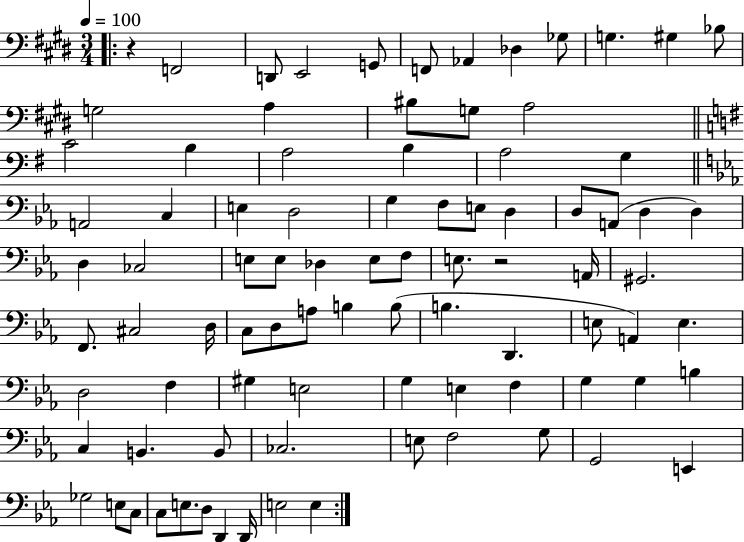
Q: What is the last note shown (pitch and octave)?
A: E3